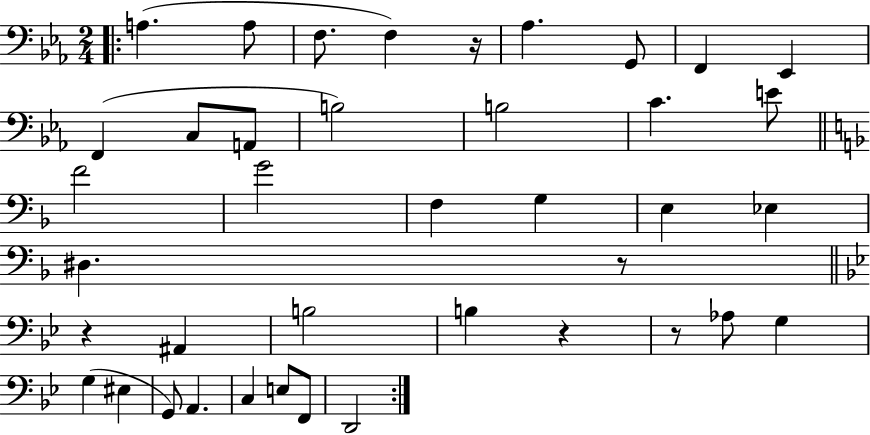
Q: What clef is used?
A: bass